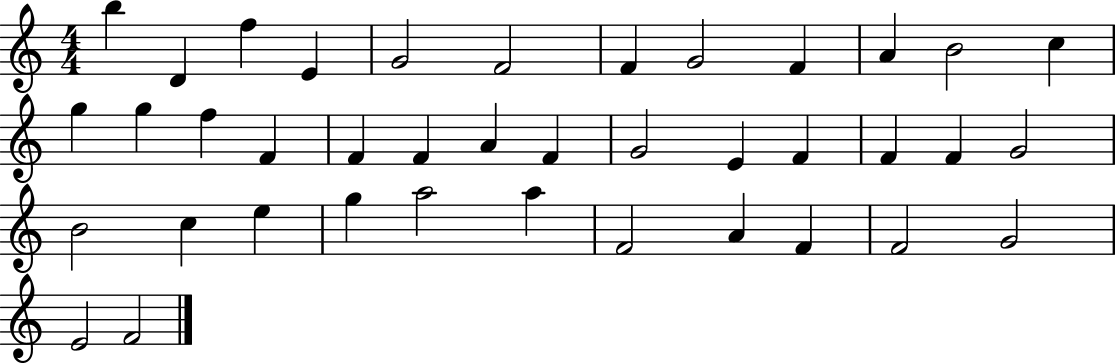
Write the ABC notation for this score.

X:1
T:
M:4/4
L:1/8
K:C
b2 D2 f2 E2 | G4 F4 | F2 G4 F2 | A2 B4 c2 |
g2 g2 f2 F2 | F2 F2 A2 F2 | G4 E2 F2 | F2 F2 G4 |
B4 c2 e2 | g2 a4 a2 | F4 A2 F2 | F4 G4 |
E4 F4 |]